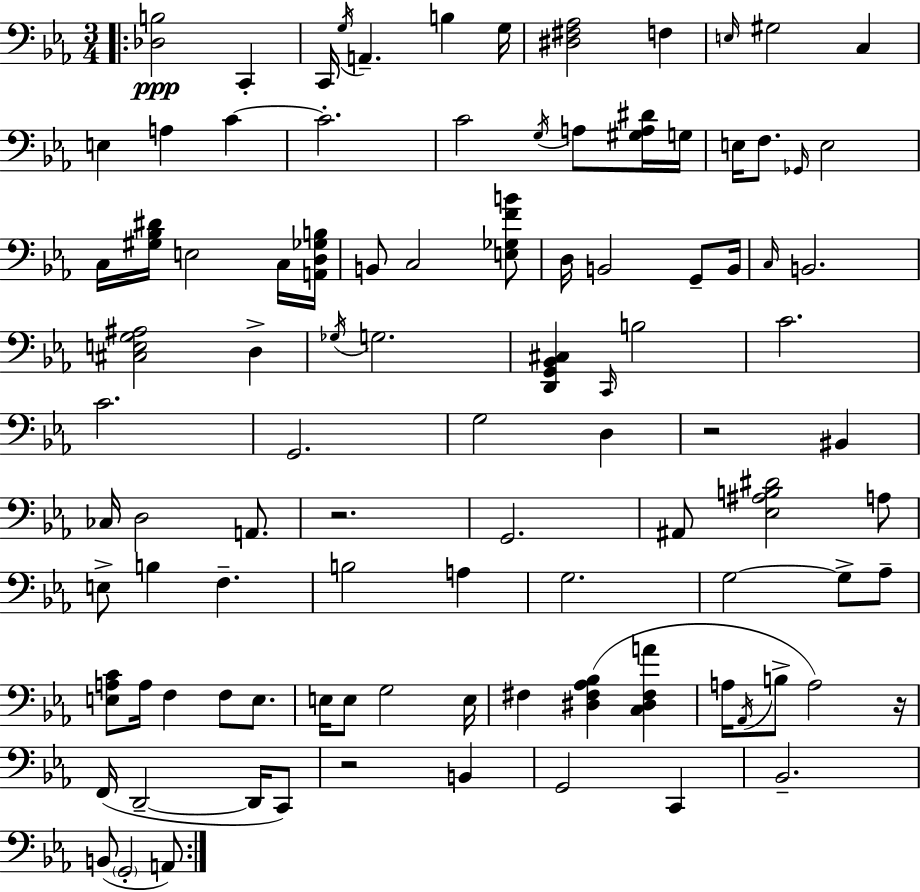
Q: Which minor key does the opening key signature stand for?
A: C minor